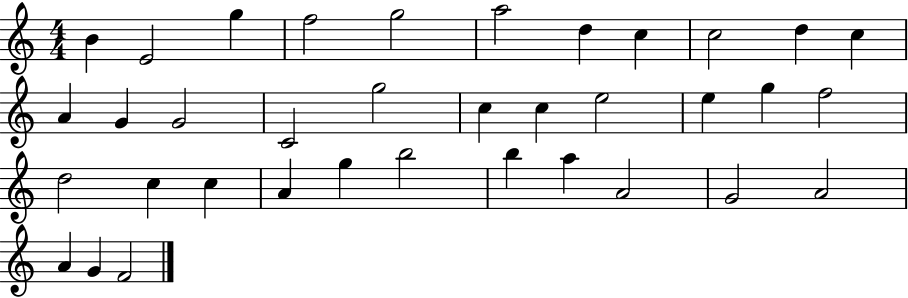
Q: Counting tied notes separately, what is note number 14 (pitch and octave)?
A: G4